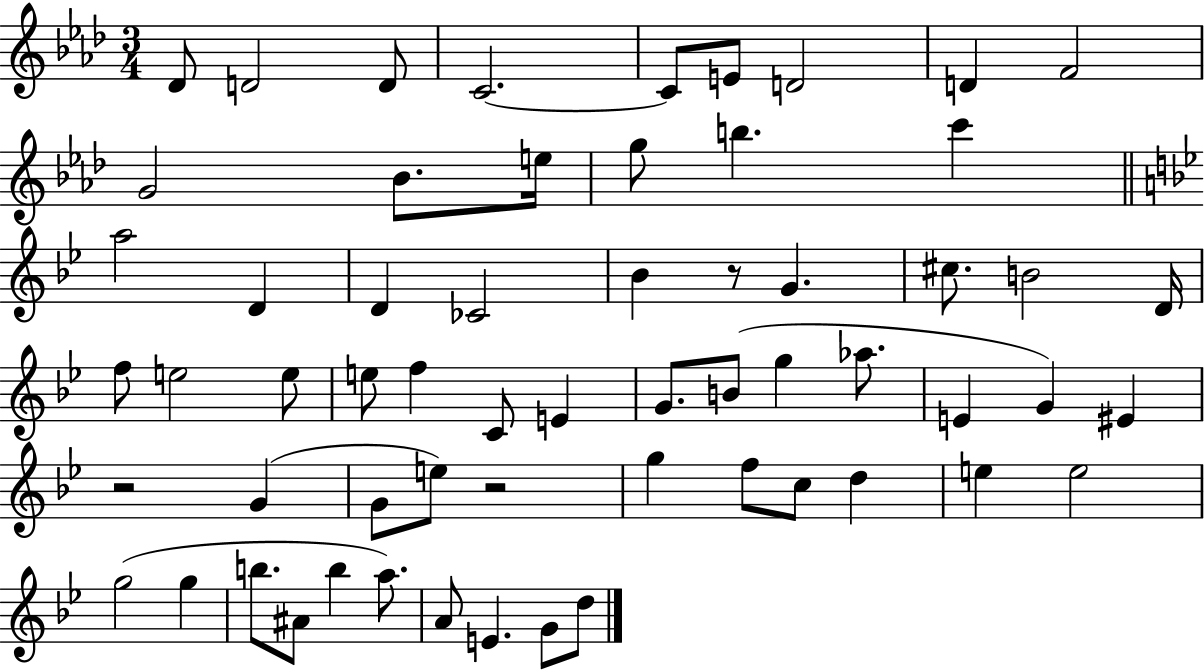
Db4/e D4/h D4/e C4/h. C4/e E4/e D4/h D4/q F4/h G4/h Bb4/e. E5/s G5/e B5/q. C6/q A5/h D4/q D4/q Cb4/h Bb4/q R/e G4/q. C#5/e. B4/h D4/s F5/e E5/h E5/e E5/e F5/q C4/e E4/q G4/e. B4/e G5/q Ab5/e. E4/q G4/q E#4/q R/h G4/q G4/e E5/e R/h G5/q F5/e C5/e D5/q E5/q E5/h G5/h G5/q B5/e. A#4/e B5/q A5/e. A4/e E4/q. G4/e D5/e